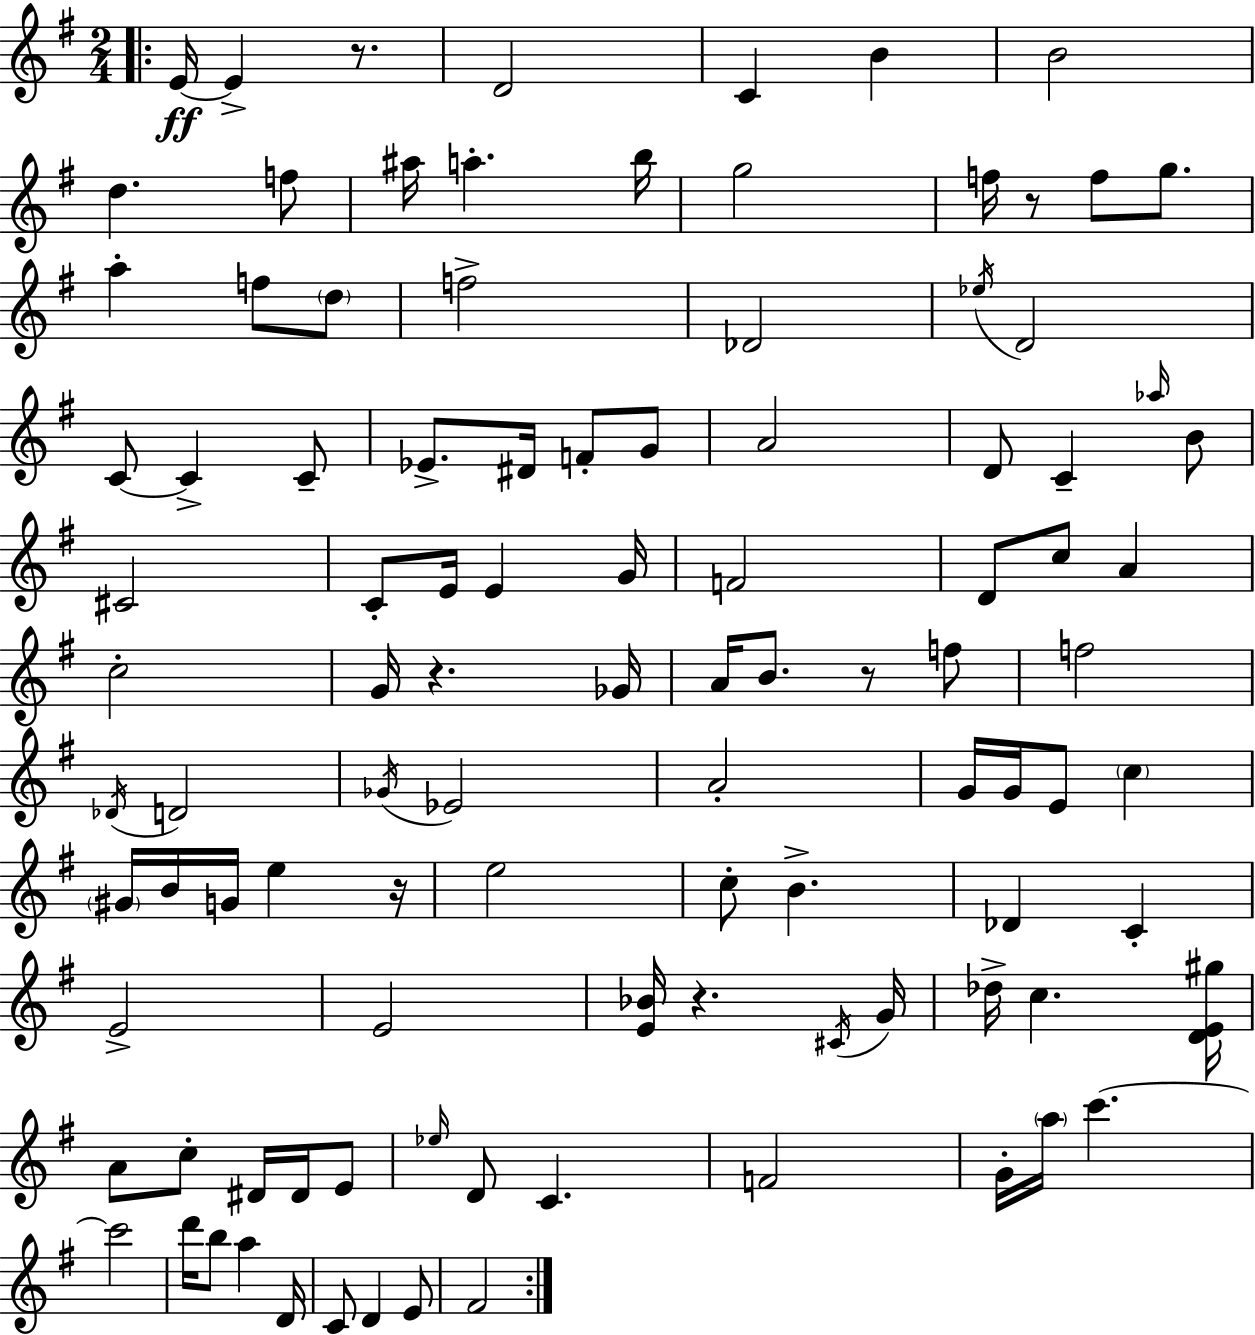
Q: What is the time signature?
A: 2/4